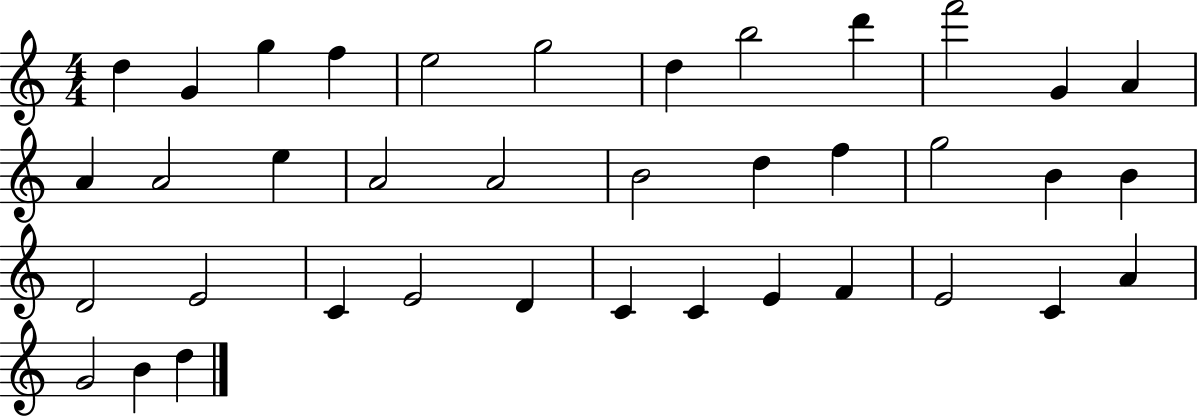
{
  \clef treble
  \numericTimeSignature
  \time 4/4
  \key c \major
  d''4 g'4 g''4 f''4 | e''2 g''2 | d''4 b''2 d'''4 | f'''2 g'4 a'4 | \break a'4 a'2 e''4 | a'2 a'2 | b'2 d''4 f''4 | g''2 b'4 b'4 | \break d'2 e'2 | c'4 e'2 d'4 | c'4 c'4 e'4 f'4 | e'2 c'4 a'4 | \break g'2 b'4 d''4 | \bar "|."
}